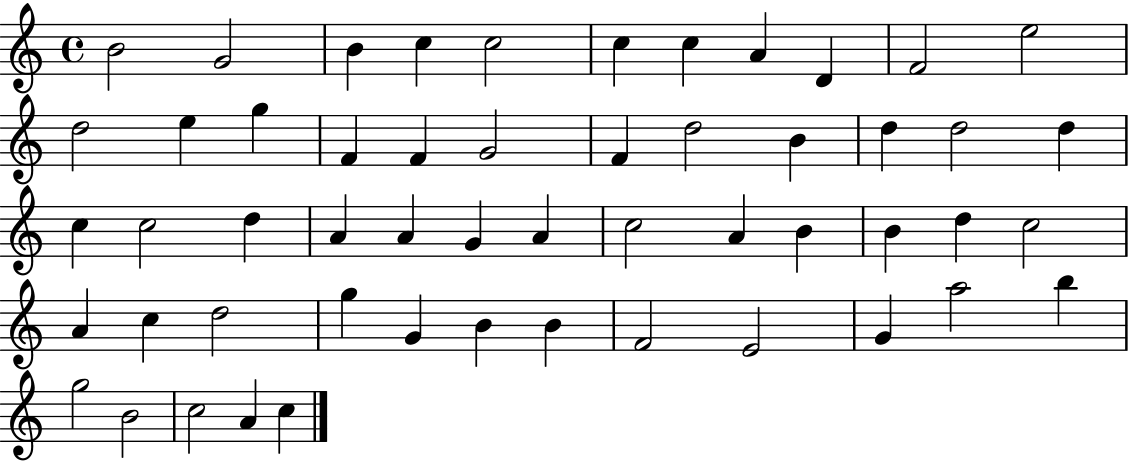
B4/h G4/h B4/q C5/q C5/h C5/q C5/q A4/q D4/q F4/h E5/h D5/h E5/q G5/q F4/q F4/q G4/h F4/q D5/h B4/q D5/q D5/h D5/q C5/q C5/h D5/q A4/q A4/q G4/q A4/q C5/h A4/q B4/q B4/q D5/q C5/h A4/q C5/q D5/h G5/q G4/q B4/q B4/q F4/h E4/h G4/q A5/h B5/q G5/h B4/h C5/h A4/q C5/q